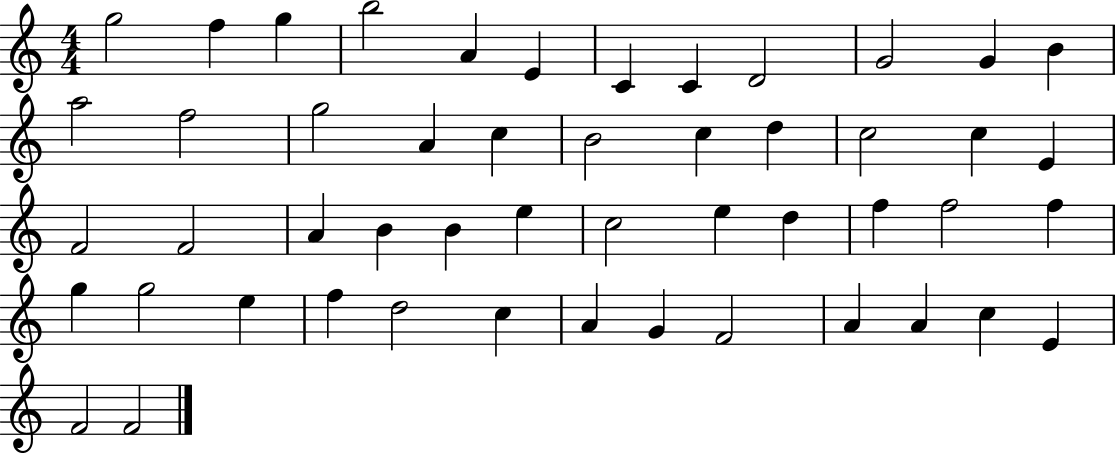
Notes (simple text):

G5/h F5/q G5/q B5/h A4/q E4/q C4/q C4/q D4/h G4/h G4/q B4/q A5/h F5/h G5/h A4/q C5/q B4/h C5/q D5/q C5/h C5/q E4/q F4/h F4/h A4/q B4/q B4/q E5/q C5/h E5/q D5/q F5/q F5/h F5/q G5/q G5/h E5/q F5/q D5/h C5/q A4/q G4/q F4/h A4/q A4/q C5/q E4/q F4/h F4/h